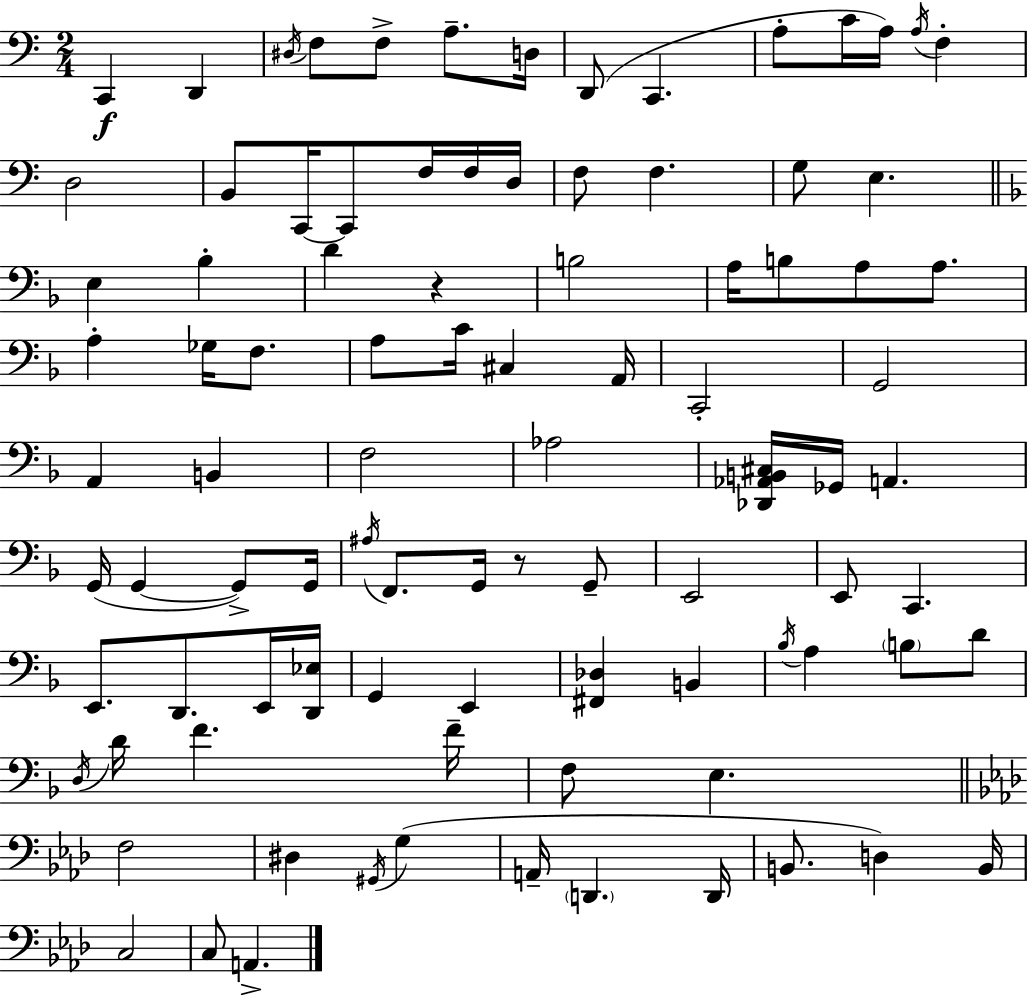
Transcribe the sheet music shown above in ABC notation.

X:1
T:
M:2/4
L:1/8
K:C clef=bass
!f!C,,2 D,,2 | {/^D,/2} F, !accent!F, !tenuto!A,3/2 =D,/2 | (D,, C,,3 | .A, C/2 A,/2) {/A,/2} .F,2 |
D,4 | B,, C,,/2- C,, F,/2 F,/2 D,/2 | F, F,3 | G, E,3 ||
K:F clef=bass
E,2 .B,2 | D2 z2 | =B,4 | A,/2 =B, A, A,3/2 |
.A,2 _G,/2 F,3/2 | A, C/2 ^C,2 A,,/2 | .C,,4 | G,,4 |
A,,2 =B,,2 | F,4 | _A,4 | [_D,,_A,,=B,,^C,]/2 _G,,/2 =A,,3 |
(G,,/2 G,,2- !accent!G,,) G,,/2 | {/^A,/2} F,,3/2 G,,/2 z !tenuto!G,, | E,,4 | E,, C,,3 |
E,,3/2 D,,3/2 E,,/2 [D,,_E,]/2 | G,,2 E,,2 | [^F,,_D,]2 =B,,2 | {/B,/2} A,2 =B, D |
{/D,/2} D/2 F3 !tenuto!F/2 | F, E,3 ||
K:Fm clef=bass
F,4 | ^D,2 {/^G,,/2} (=G,2 | !tenuto!=A,,/2 =D,,3 =D,,/2 | =B,,3/2 =D,2) =B,,/2 |
C,4 | C, !accent!=A,,3 |]